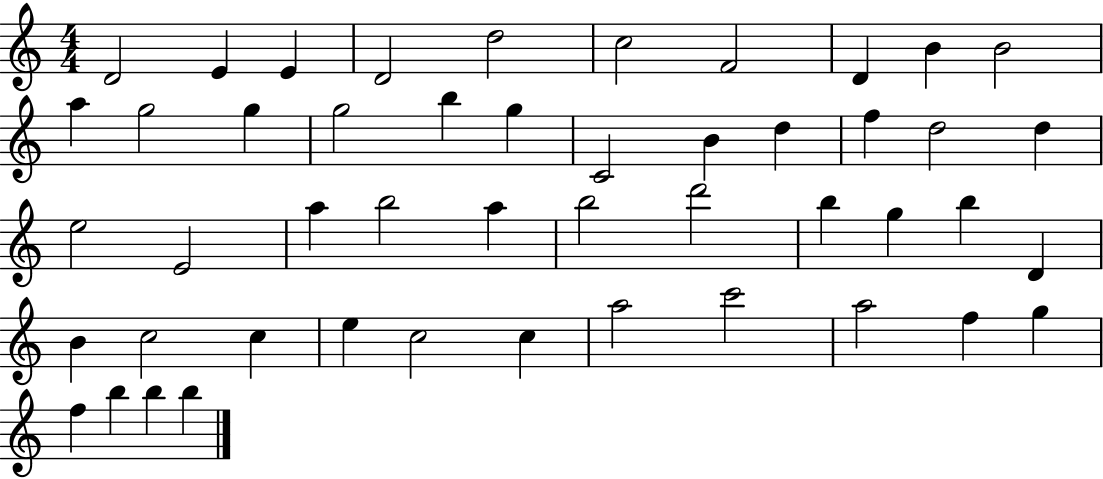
D4/h E4/q E4/q D4/h D5/h C5/h F4/h D4/q B4/q B4/h A5/q G5/h G5/q G5/h B5/q G5/q C4/h B4/q D5/q F5/q D5/h D5/q E5/h E4/h A5/q B5/h A5/q B5/h D6/h B5/q G5/q B5/q D4/q B4/q C5/h C5/q E5/q C5/h C5/q A5/h C6/h A5/h F5/q G5/q F5/q B5/q B5/q B5/q